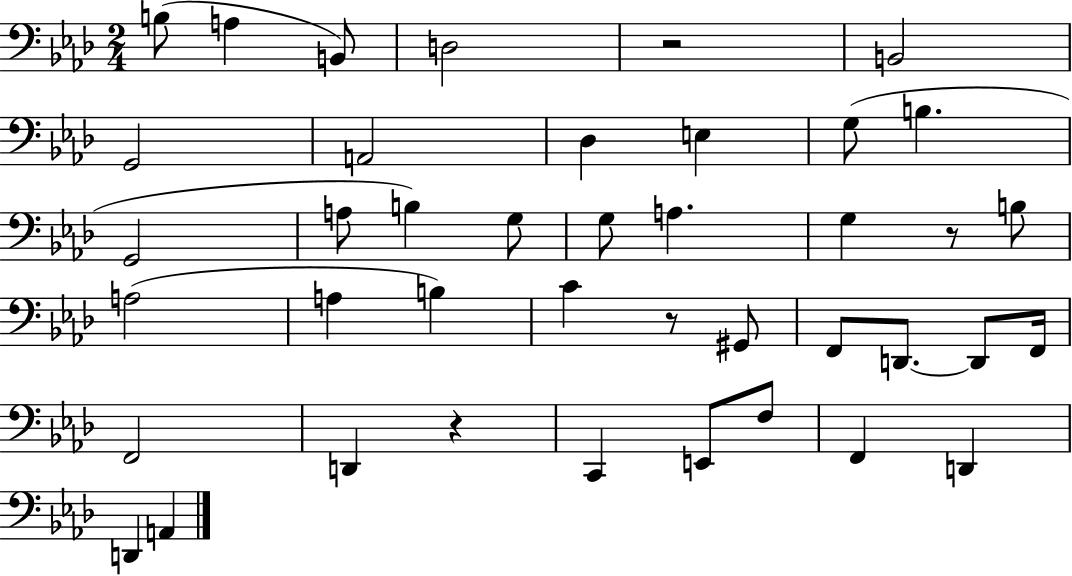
X:1
T:
M:2/4
L:1/8
K:Ab clef=bass
(=B, =A,2 =B,,) | =D,4 | z4 | =B,,4 |
G,,4 | =A,,4 | D,2 =E,2 | (G, =B,3 |
G,,4 | =A, =B,2) G, | G, =A,3 | G,2 z =B, |
(=A,4 | =A,2 =B,2) | C2 z ^G,, | F,, =D,,3/2- =D,, F,,/2 |
F,,4 | =D,,2 z2 | C,,2 =E,, F, | F,,2 =D,,2 |
=D,,2 =A,,2 |]